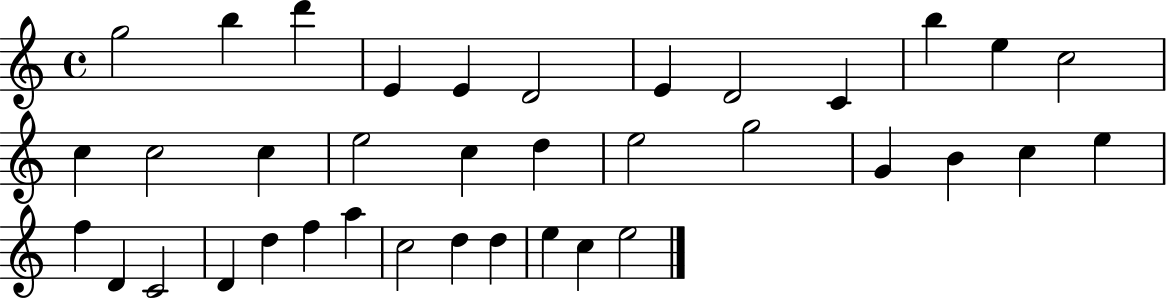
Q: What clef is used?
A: treble